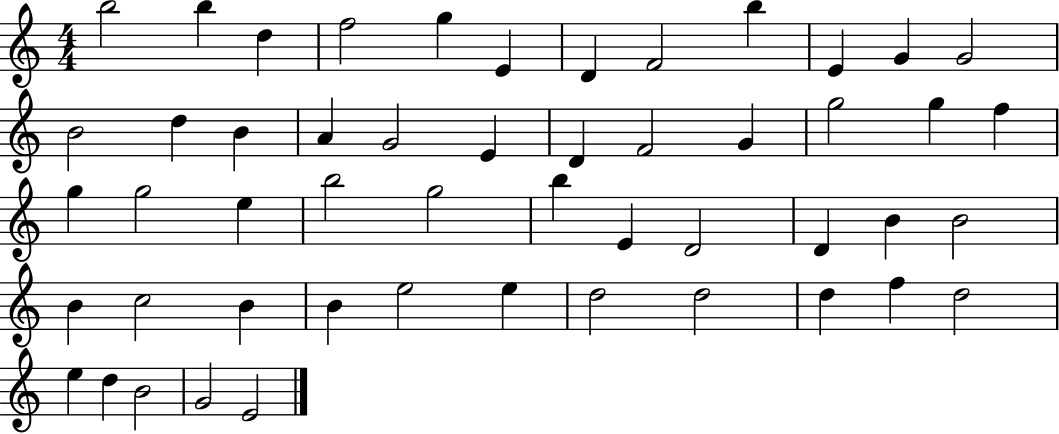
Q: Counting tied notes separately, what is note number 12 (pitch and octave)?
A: G4